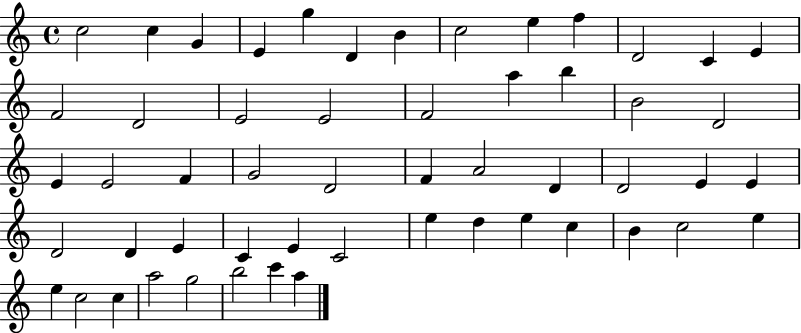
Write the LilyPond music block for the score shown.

{
  \clef treble
  \time 4/4
  \defaultTimeSignature
  \key c \major
  c''2 c''4 g'4 | e'4 g''4 d'4 b'4 | c''2 e''4 f''4 | d'2 c'4 e'4 | \break f'2 d'2 | e'2 e'2 | f'2 a''4 b''4 | b'2 d'2 | \break e'4 e'2 f'4 | g'2 d'2 | f'4 a'2 d'4 | d'2 e'4 e'4 | \break d'2 d'4 e'4 | c'4 e'4 c'2 | e''4 d''4 e''4 c''4 | b'4 c''2 e''4 | \break e''4 c''2 c''4 | a''2 g''2 | b''2 c'''4 a''4 | \bar "|."
}